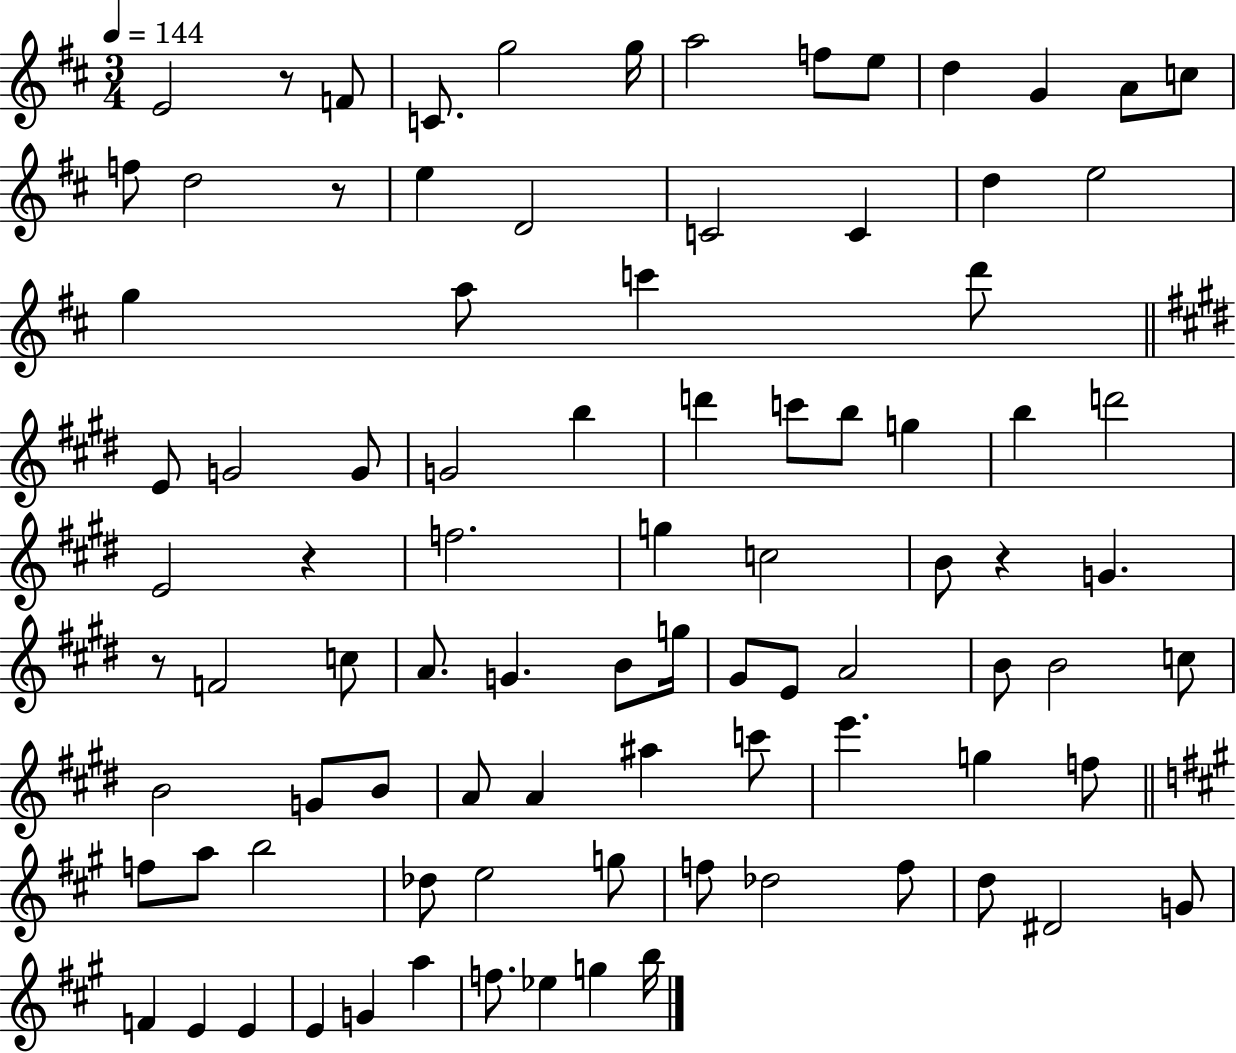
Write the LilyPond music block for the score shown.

{
  \clef treble
  \numericTimeSignature
  \time 3/4
  \key d \major
  \tempo 4 = 144
  e'2 r8 f'8 | c'8. g''2 g''16 | a''2 f''8 e''8 | d''4 g'4 a'8 c''8 | \break f''8 d''2 r8 | e''4 d'2 | c'2 c'4 | d''4 e''2 | \break g''4 a''8 c'''4 d'''8 | \bar "||" \break \key e \major e'8 g'2 g'8 | g'2 b''4 | d'''4 c'''8 b''8 g''4 | b''4 d'''2 | \break e'2 r4 | f''2. | g''4 c''2 | b'8 r4 g'4. | \break r8 f'2 c''8 | a'8. g'4. b'8 g''16 | gis'8 e'8 a'2 | b'8 b'2 c''8 | \break b'2 g'8 b'8 | a'8 a'4 ais''4 c'''8 | e'''4. g''4 f''8 | \bar "||" \break \key a \major f''8 a''8 b''2 | des''8 e''2 g''8 | f''8 des''2 f''8 | d''8 dis'2 g'8 | \break f'4 e'4 e'4 | e'4 g'4 a''4 | f''8. ees''4 g''4 b''16 | \bar "|."
}